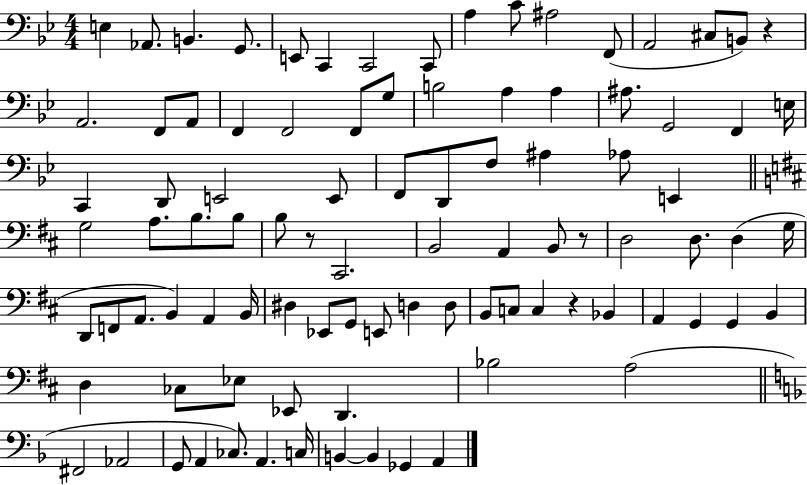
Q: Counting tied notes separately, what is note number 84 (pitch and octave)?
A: Cb3